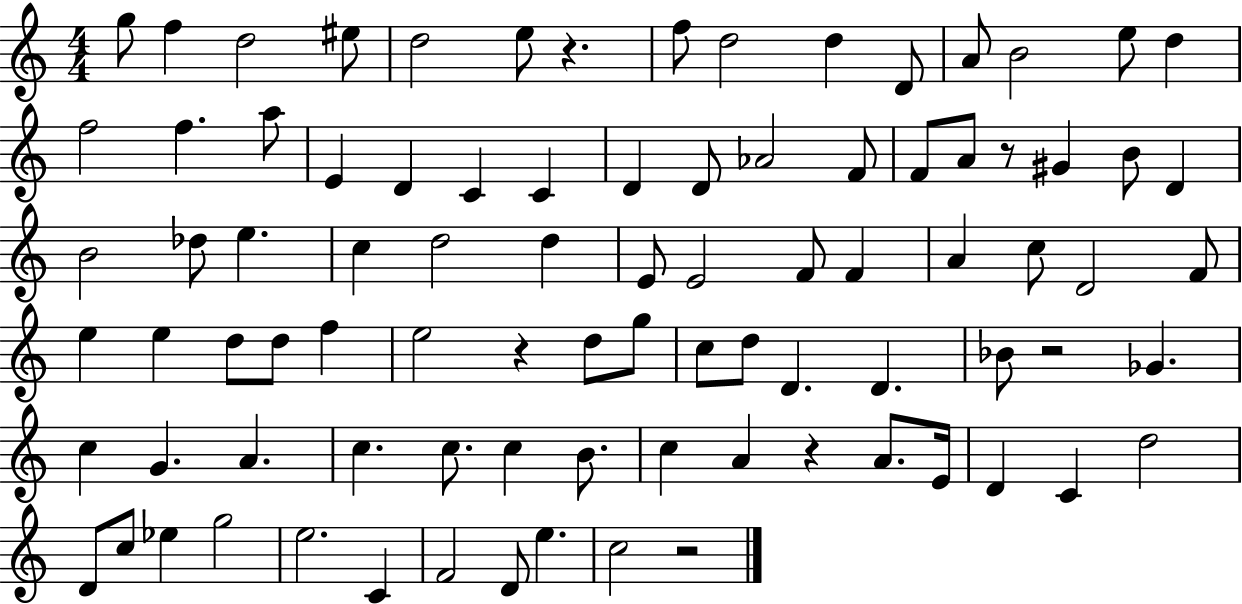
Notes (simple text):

G5/e F5/q D5/h E#5/e D5/h E5/e R/q. F5/e D5/h D5/q D4/e A4/e B4/h E5/e D5/q F5/h F5/q. A5/e E4/q D4/q C4/q C4/q D4/q D4/e Ab4/h F4/e F4/e A4/e R/e G#4/q B4/e D4/q B4/h Db5/e E5/q. C5/q D5/h D5/q E4/e E4/h F4/e F4/q A4/q C5/e D4/h F4/e E5/q E5/q D5/e D5/e F5/q E5/h R/q D5/e G5/e C5/e D5/e D4/q. D4/q. Bb4/e R/h Gb4/q. C5/q G4/q. A4/q. C5/q. C5/e. C5/q B4/e. C5/q A4/q R/q A4/e. E4/s D4/q C4/q D5/h D4/e C5/e Eb5/q G5/h E5/h. C4/q F4/h D4/e E5/q. C5/h R/h